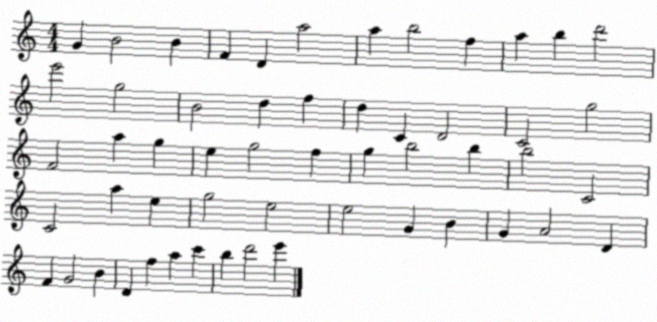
X:1
T:
M:4/4
L:1/8
K:C
G2 B4 B2 | F2 D2 a4 | a2 b4 f2 | a2 b2 d'4 |
e'4 g4 | B4 d2 f2 | d2 C2 D4 | C4 g4 |
F4 a2 g2 | e2 g4 f2 | g2 b4 b2 | b4 C4 |
C4 a2 e2 | g4 e4 | e4 G2 B2 | G2 A4 D2 |
F2 G4 B2 | D2 f2 a2 c'2 | b2 d'4 e'2 |]